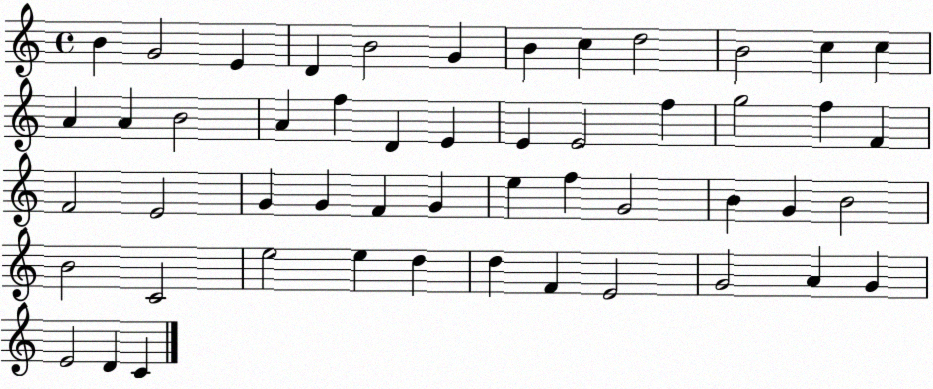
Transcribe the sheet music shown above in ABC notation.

X:1
T:
M:C
L:1/8
K:C
B2 G4 E2 | D2 B4 G2 | B2 c2 d4 | B4 c2 c2 |
A2 A2 B4 | A2 f2 D2 E2 | E2 E4 f2 | g4 f2 F2 |
F4 E4 | G2 G2 F2 G2 | e2 f2 G4 | B2 G2 B4 |
B4 C4 | e4 e2 d2 | d2 F2 E4 | G4 A2 G2 |
E4 D2 C2 |]